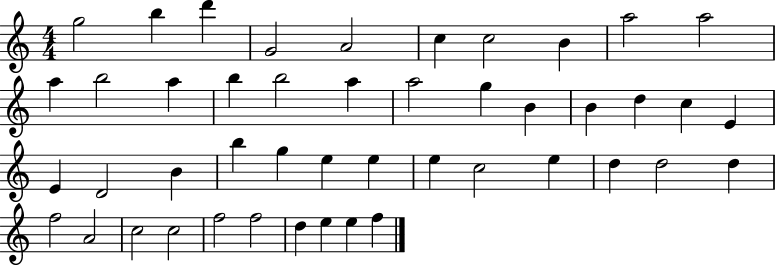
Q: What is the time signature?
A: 4/4